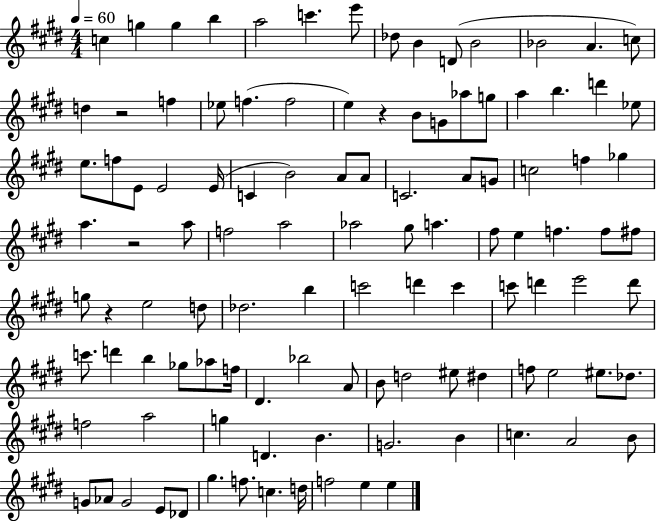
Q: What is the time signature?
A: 4/4